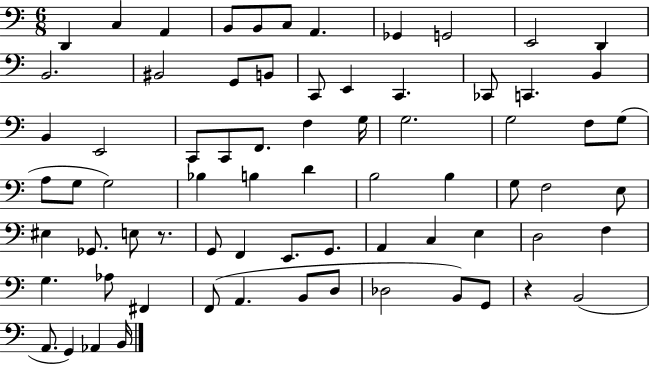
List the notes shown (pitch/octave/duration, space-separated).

D2/q C3/q A2/q B2/e B2/e C3/e A2/q. Gb2/q G2/h E2/h D2/q B2/h. B#2/h G2/e B2/e C2/e E2/q C2/q. Cb2/e C2/q. B2/q B2/q E2/h C2/e C2/e F2/e. F3/q G3/s G3/h. G3/h F3/e G3/e A3/e G3/e G3/h Bb3/q B3/q D4/q B3/h B3/q G3/e F3/h E3/e E#3/q Gb2/e. E3/e R/e. G2/e F2/q E2/e. G2/e. A2/q C3/q E3/q D3/h F3/q G3/q. Ab3/e F#2/q F2/e A2/q. B2/e D3/e Db3/h B2/e G2/e R/q B2/h A2/e. G2/q Ab2/q B2/s